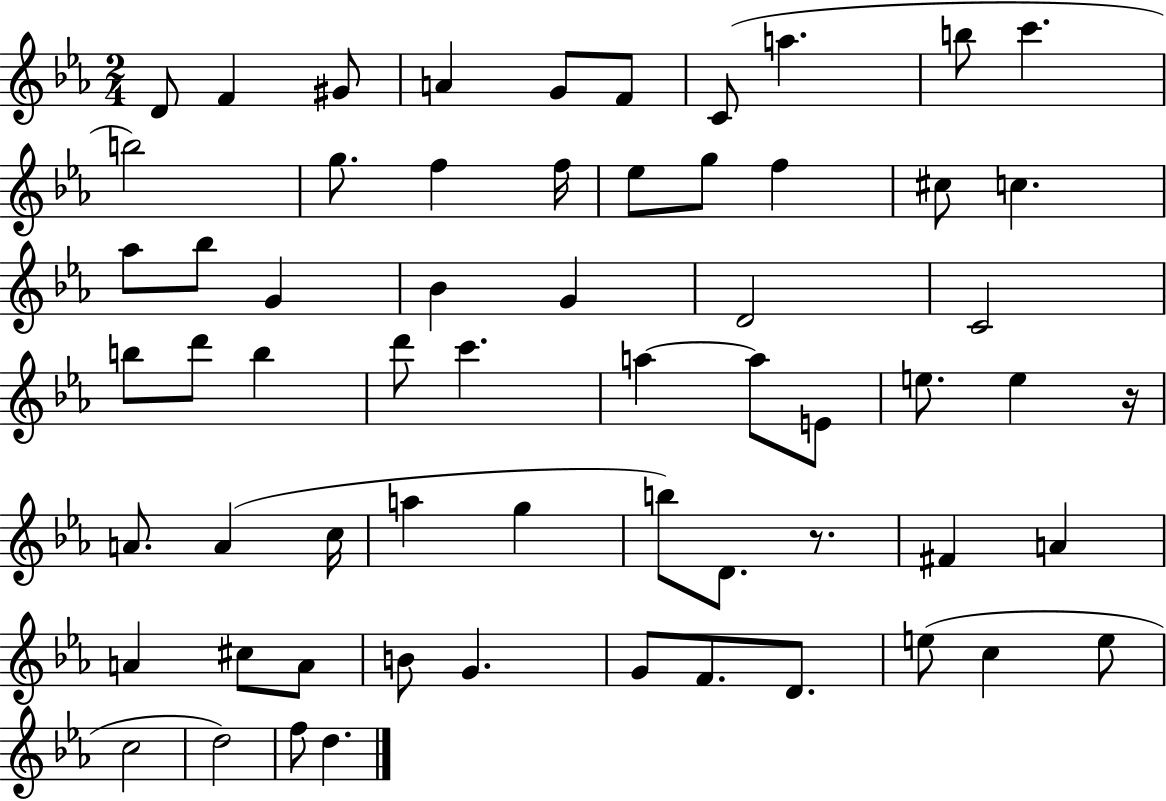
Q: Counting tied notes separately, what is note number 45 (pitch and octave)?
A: A4